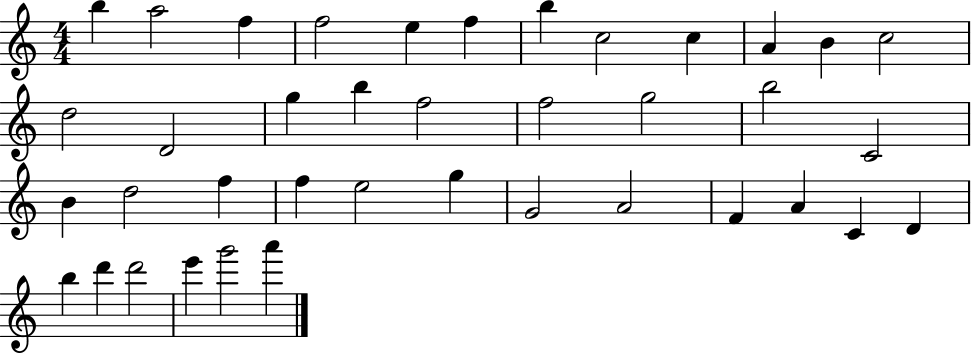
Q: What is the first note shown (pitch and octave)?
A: B5